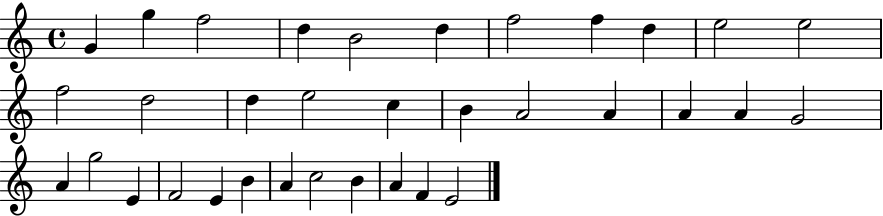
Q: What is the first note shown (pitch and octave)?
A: G4